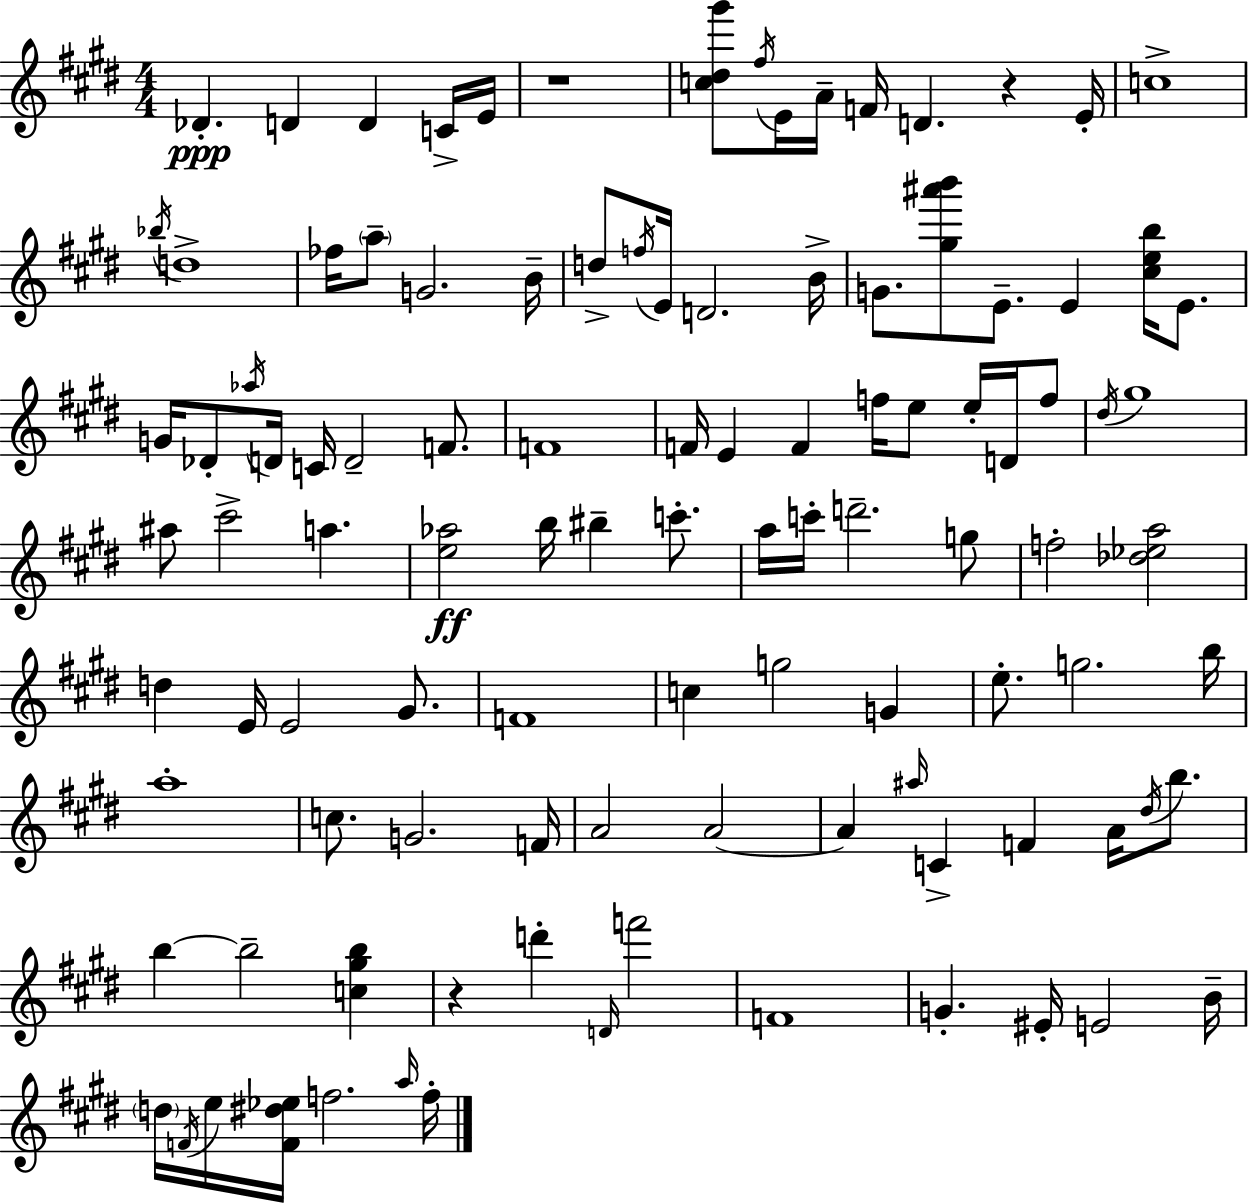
X:1
T:
M:4/4
L:1/8
K:E
!ppp!._D3 =D2 =D2 !accent!=C/2 E/2 | z8 | [=cdg'] {/f/2} E/2 !tenuto!A/2 =F/2 =D3 z2 .E/2 | !accent!=c8 |
{/_b/2} !accent!=d8 | _f/2 !tenuto!a =G6 !tenuto!B/2 | !accent!=d {/=f/2} E/2 =D6 !accent!B/2 | =G3/2 [^g^a'b'] !tenuto!E3/2 E2 [ceb]/2 E3/2 |
=G/2 ._D {/_a/2} =D/2 =C/2 !tenuto!=D4 =F3/2 | =F8 | =F/2 E2 =F2 =f/2 e .e/2 =D/2 =f | {/d/2} g8 |
^a !accent!c'4 =a3 | !ff![e_a]4 b/2 !tenuto!^b2 .=c'3/2 | a/2 .=c'/2 !tenuto!=d'6 =g | .=f4 [_d_ea]4 |
=d2 E/2 E4 G3/2 | =F8 | =c2 =g4 =G2 | .e3/2 =g6 b/2 |
.a8 | =c3/2 =G6 =F/2 | A4 A4- | A2 {^a/2} !accent!=C2 =F2 =A/2 {/d/2} b3/2 |
b2- !tenuto!b4 [=cgb]2 | z2 .=d'2 {=D/2} =f'4 | =F8 | .=G3 .^E/2 =E4 !tenuto!B/2 |
=d/2 {/=F/2} e/2 [=F^d_e]/2 =f6 {a/2} .=f/2 |]